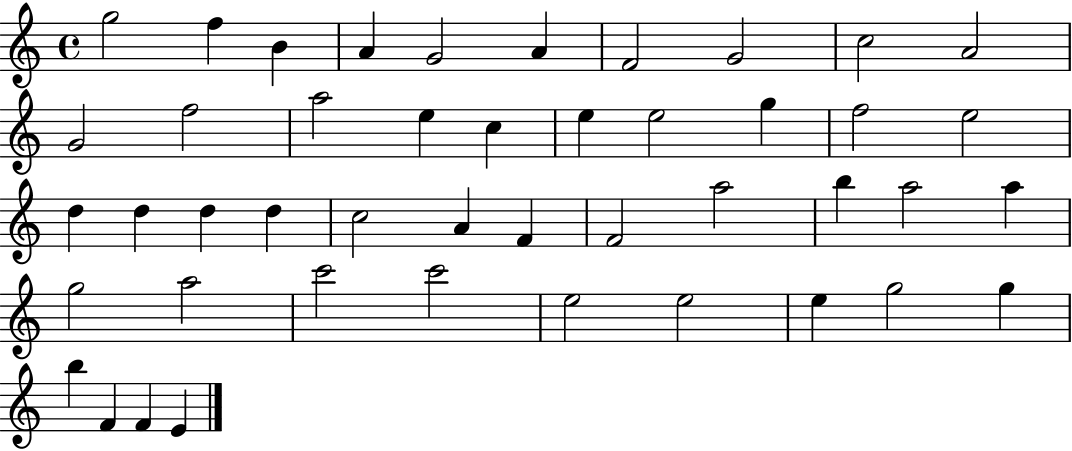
G5/h F5/q B4/q A4/q G4/h A4/q F4/h G4/h C5/h A4/h G4/h F5/h A5/h E5/q C5/q E5/q E5/h G5/q F5/h E5/h D5/q D5/q D5/q D5/q C5/h A4/q F4/q F4/h A5/h B5/q A5/h A5/q G5/h A5/h C6/h C6/h E5/h E5/h E5/q G5/h G5/q B5/q F4/q F4/q E4/q